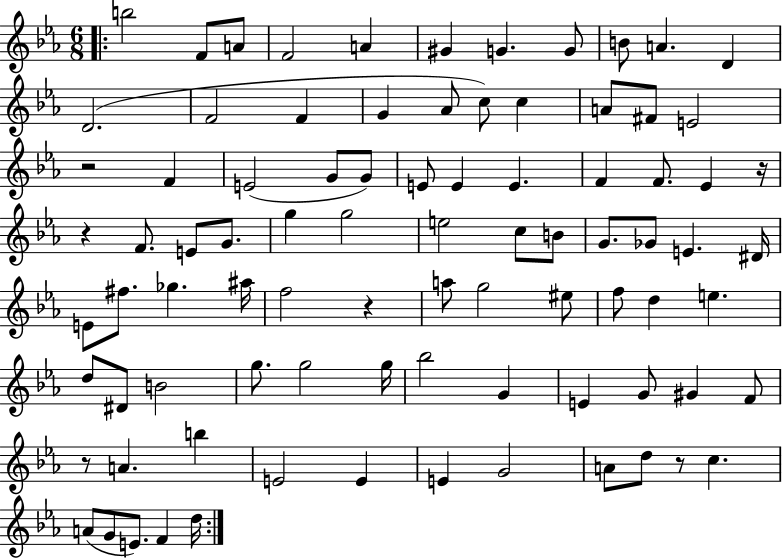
B5/h F4/e A4/e F4/h A4/q G#4/q G4/q. G4/e B4/e A4/q. D4/q D4/h. F4/h F4/q G4/q Ab4/e C5/e C5/q A4/e F#4/e E4/h R/h F4/q E4/h G4/e G4/e E4/e E4/q E4/q. F4/q F4/e. Eb4/q R/s R/q F4/e. E4/e G4/e. G5/q G5/h E5/h C5/e B4/e G4/e. Gb4/e E4/q. D#4/s E4/e F#5/e. Gb5/q. A#5/s F5/h R/q A5/e G5/h E#5/e F5/e D5/q E5/q. D5/e D#4/e B4/h G5/e. G5/h G5/s Bb5/h G4/q E4/q G4/e G#4/q F4/e R/e A4/q. B5/q E4/h E4/q E4/q G4/h A4/e D5/e R/e C5/q. A4/e G4/e E4/e. F4/q D5/s